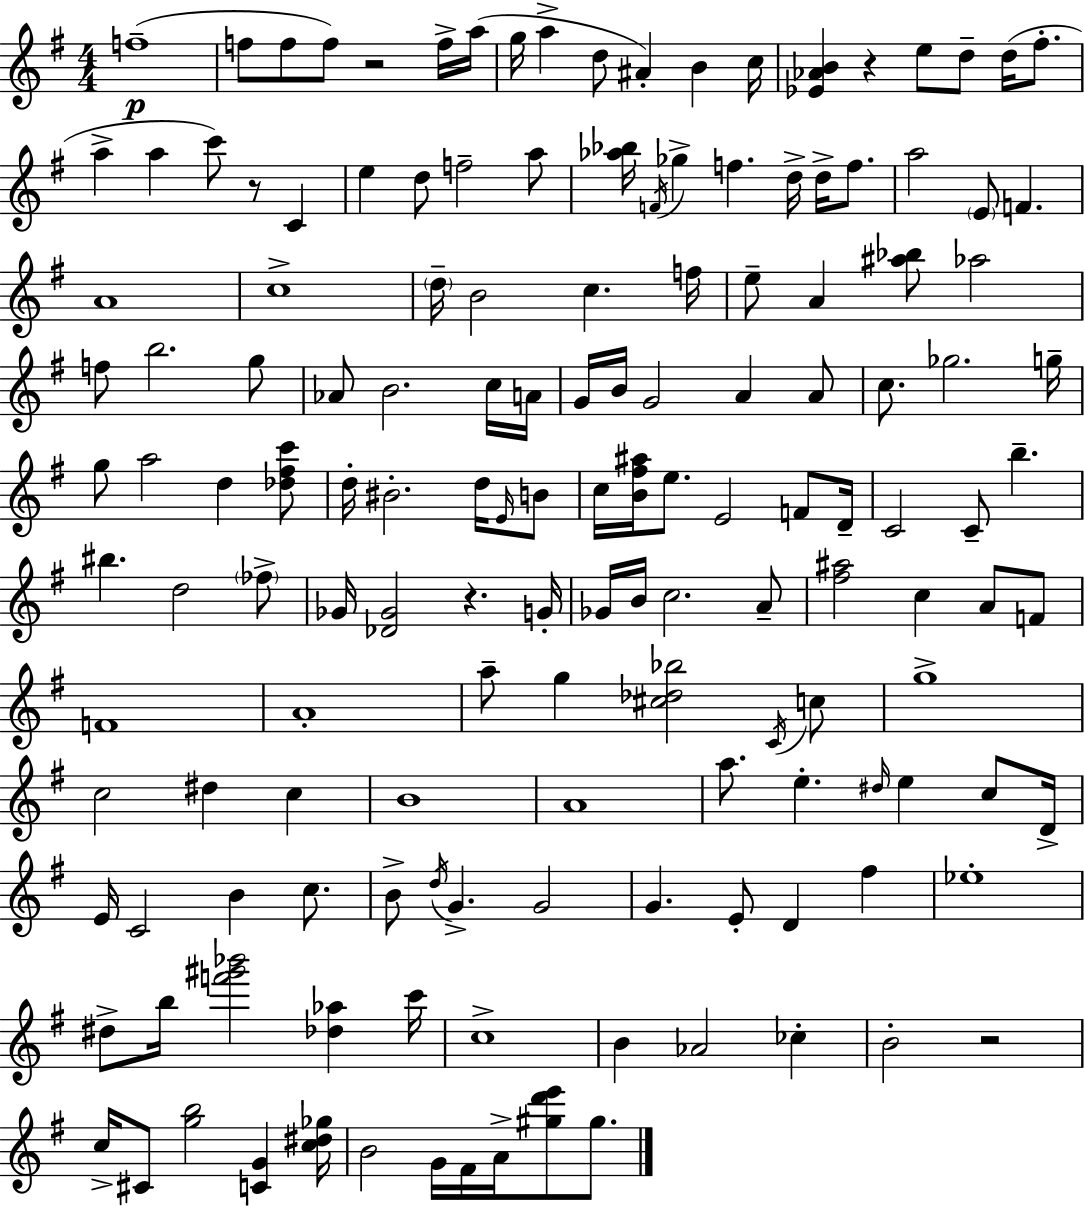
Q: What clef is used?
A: treble